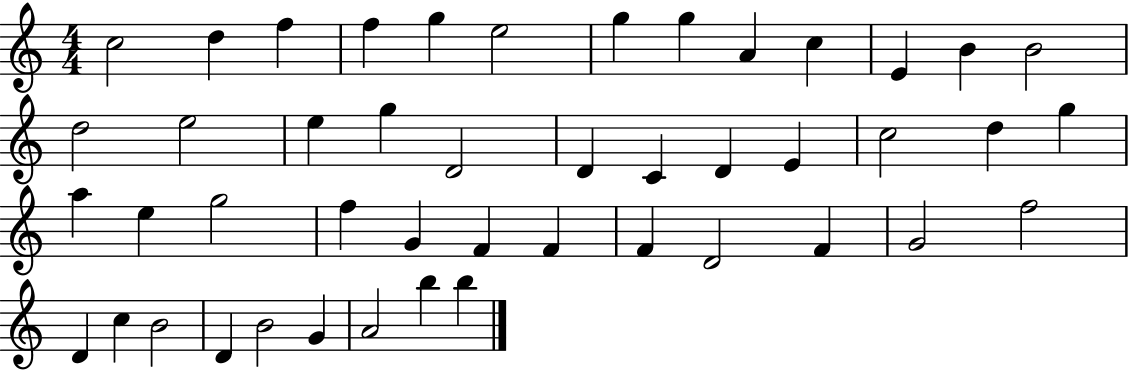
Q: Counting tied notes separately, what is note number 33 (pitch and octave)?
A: F4